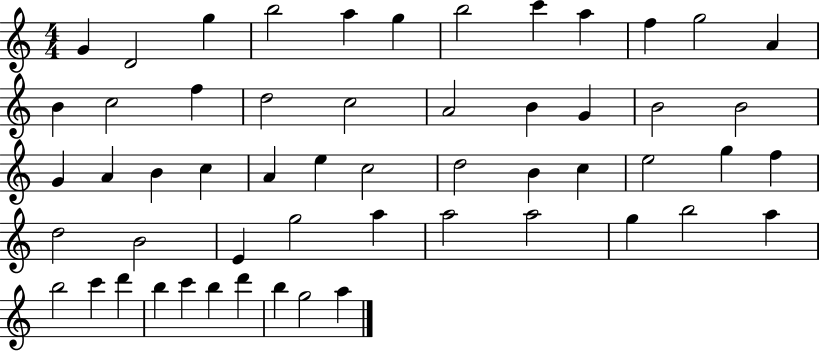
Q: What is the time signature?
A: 4/4